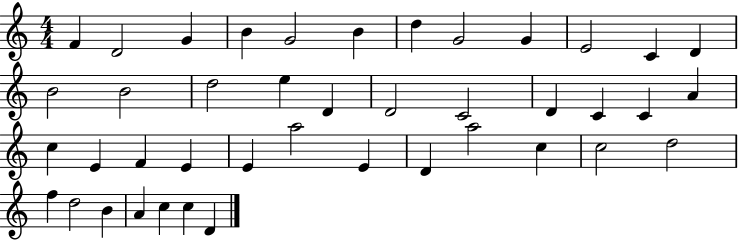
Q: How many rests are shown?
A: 0